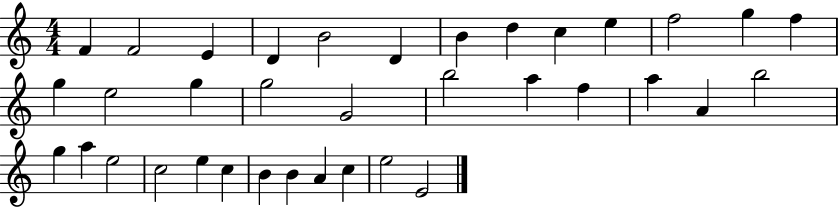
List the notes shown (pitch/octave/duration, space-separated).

F4/q F4/h E4/q D4/q B4/h D4/q B4/q D5/q C5/q E5/q F5/h G5/q F5/q G5/q E5/h G5/q G5/h G4/h B5/h A5/q F5/q A5/q A4/q B5/h G5/q A5/q E5/h C5/h E5/q C5/q B4/q B4/q A4/q C5/q E5/h E4/h